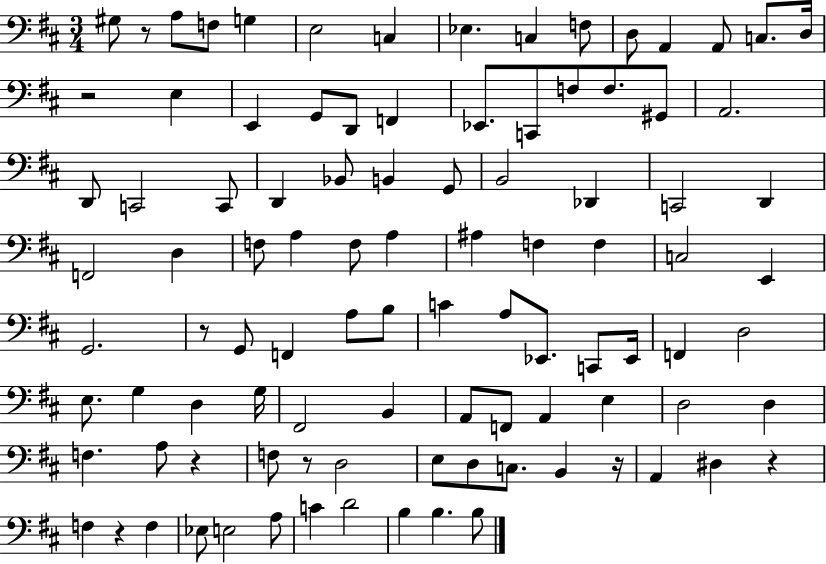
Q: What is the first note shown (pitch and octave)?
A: G#3